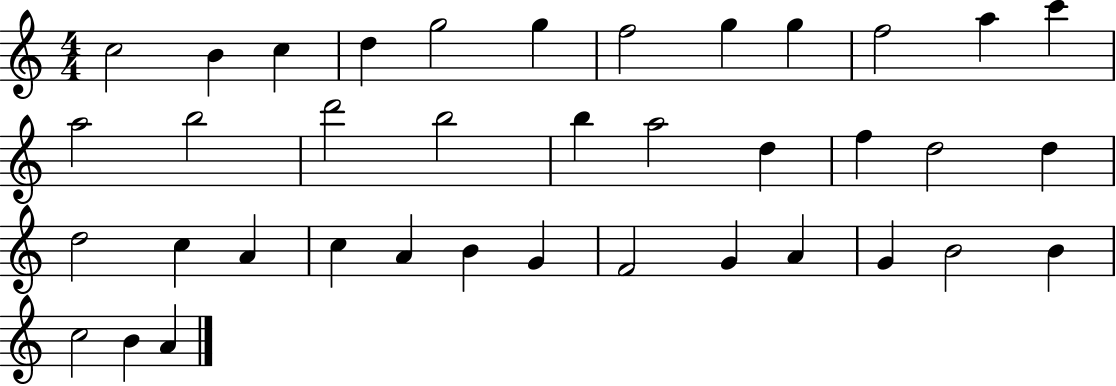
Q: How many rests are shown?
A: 0